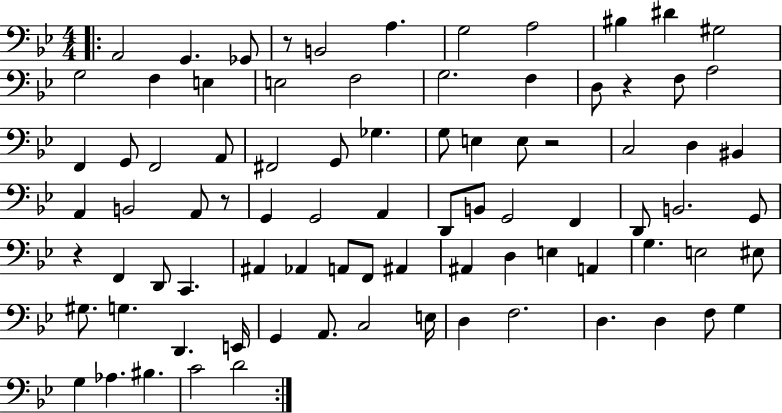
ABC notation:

X:1
T:
M:4/4
L:1/8
K:Bb clef=bass
|: A,,4 G,,3 _G,, | z =B,,4 A,3 | G,4 A,4 | ^B,2 ^D2 ^G,4 |
G,4 F,2 =E,2 | =E,4 F,4 | G,6 F,2 | D, z2 F, A,4 |
F,,2 G,, F,,4 A,, | ^F,,4 G,, _G,3 | G, =E,2 =E, z4 | C,4 D,2 ^B,,2 |
A,,2 =B,,4 A,, z | G,,2 G,,4 A,,2 | D,, =B,, G,,4 F,,2 | D,, =B,,6 G,, |
z2 F,,2 D,, C,,3 | ^A,,2 _A,,2 =A,, F,, ^A,,2 | ^A,,2 D,2 =E,2 =A,,2 | G,3 =E,4 ^E, |
^G,3/2 =G,3 D,,3 =E,,/2 | G,,2 A,,3/2 C,4 =E,/2 | D,2 F,6 | D,3 D,2 F, G,2 |
G,2 _A,3 ^B,3 | C4 D4 :|